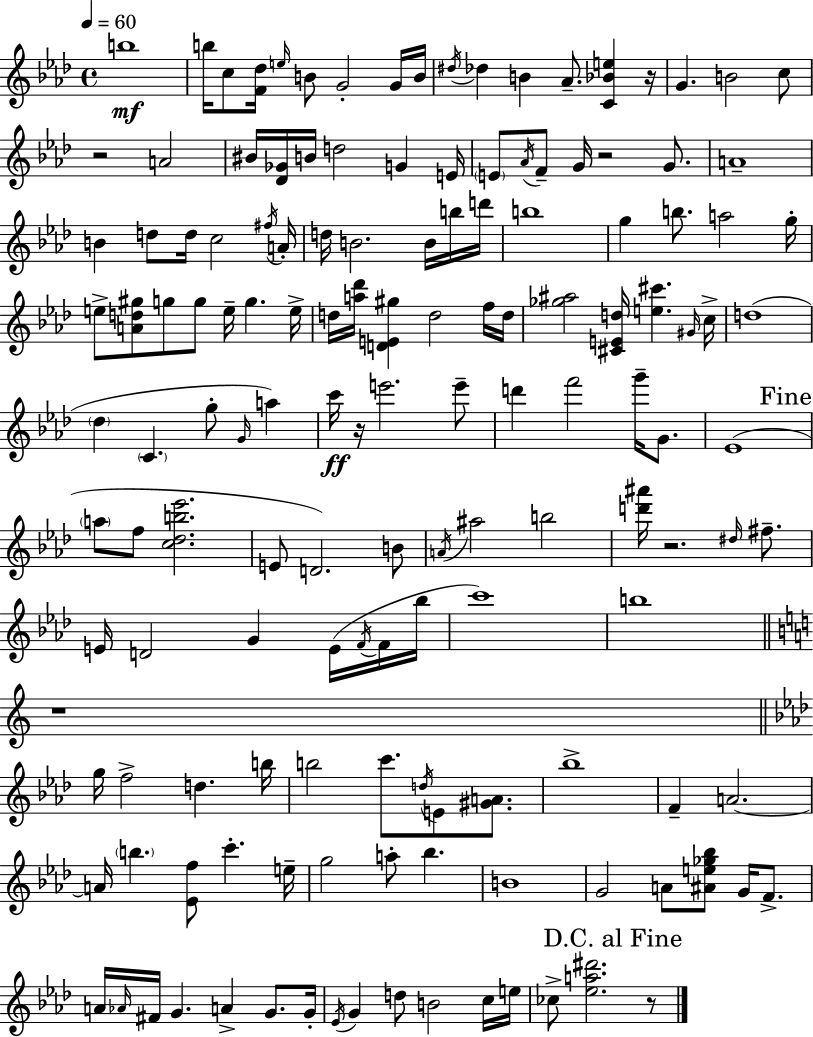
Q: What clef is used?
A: treble